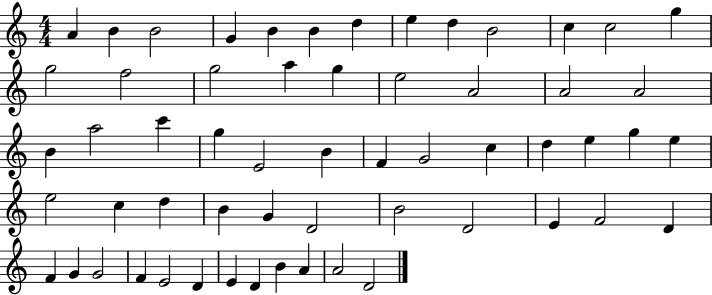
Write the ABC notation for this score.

X:1
T:
M:4/4
L:1/8
K:C
A2 B2 B4 | G2 B2 B2 d2 | e2 d2 B4 | c2 c4 g2 |
g4 f4 | g4 a2 g2 | e4 A4 | A4 A4 |
B2 a4 c'2 | g2 E4 B2 | F2 G4 c2 | d2 e2 g2 e2 |
e4 c2 d2 | B2 G2 D4 | B4 D4 | E2 F4 D2 |
F2 G2 G4 | F2 E4 D2 | E2 D2 B2 A2 | A4 D4 |]